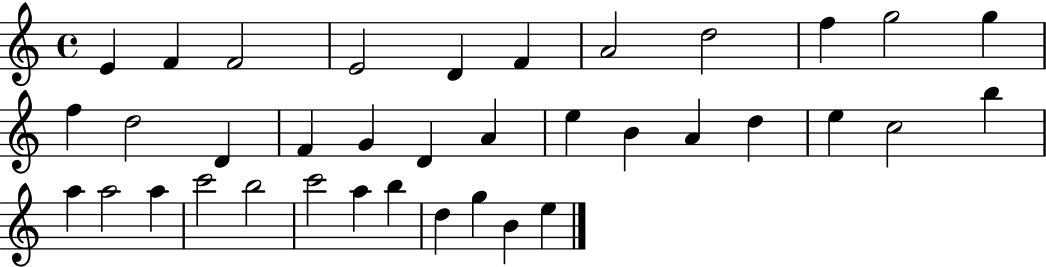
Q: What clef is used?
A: treble